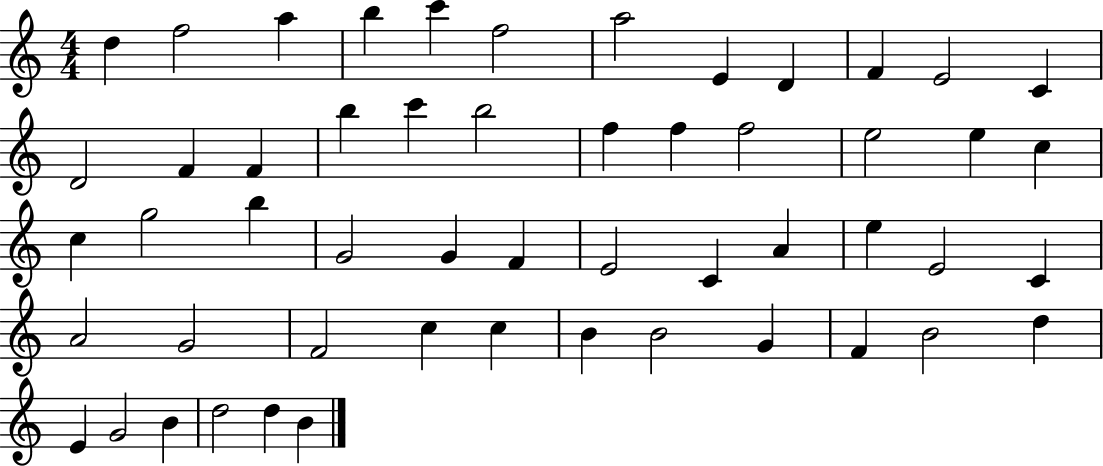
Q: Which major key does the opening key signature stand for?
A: C major